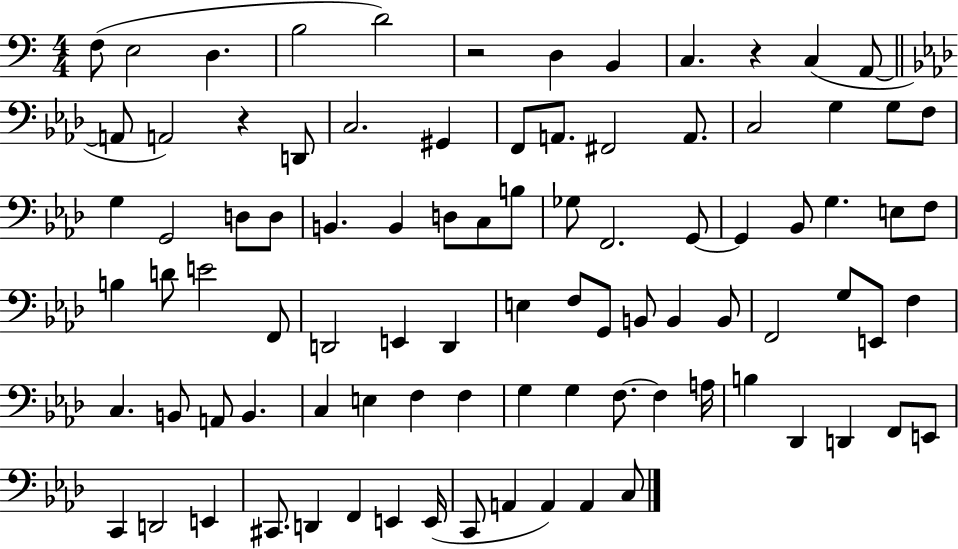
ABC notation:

X:1
T:
M:4/4
L:1/8
K:C clef=bass
(F, E,4 D,3 | B,4 D4) | z4 D,2 B,,2 | C,3 z2 (C,2 A,,- ||
K:Fm clef=bass
=A,, =A,,4) z2 =D,, | C,6 ^G,,2 | F,, =A,,3/2 ^F,,4 =A,,3/2 | C,4 G,2 G, F, |
G,2 G,,4 =D, =D, | =B,,3 =B,,2 =D, C, =B, | _G, F,,6 =G,,- | G,,2 B,, G,3 =E, F, |
=B,2 =D =E4 F,, | =D,,4 =E,,2 =D,,2 | =E,2 F, G,, =B,, =B,,2 =B,, | F,,4 G, =E,, F,2 |
C,3 =B,, =A,, =B,,3 | C,2 =E,2 F,2 F,2 | G,2 G,2 F,3/2- F,2 =A,/2 | =B,2 D,,2 =D,,2 F,, =E,, |
C,,2 =D,,4 =E,,2 | ^C,,3/2 =D,,2 F,,2 =E,,2 (=E,,/2 | C,, =A,,2 =A,,2) =A,,2 C, |]